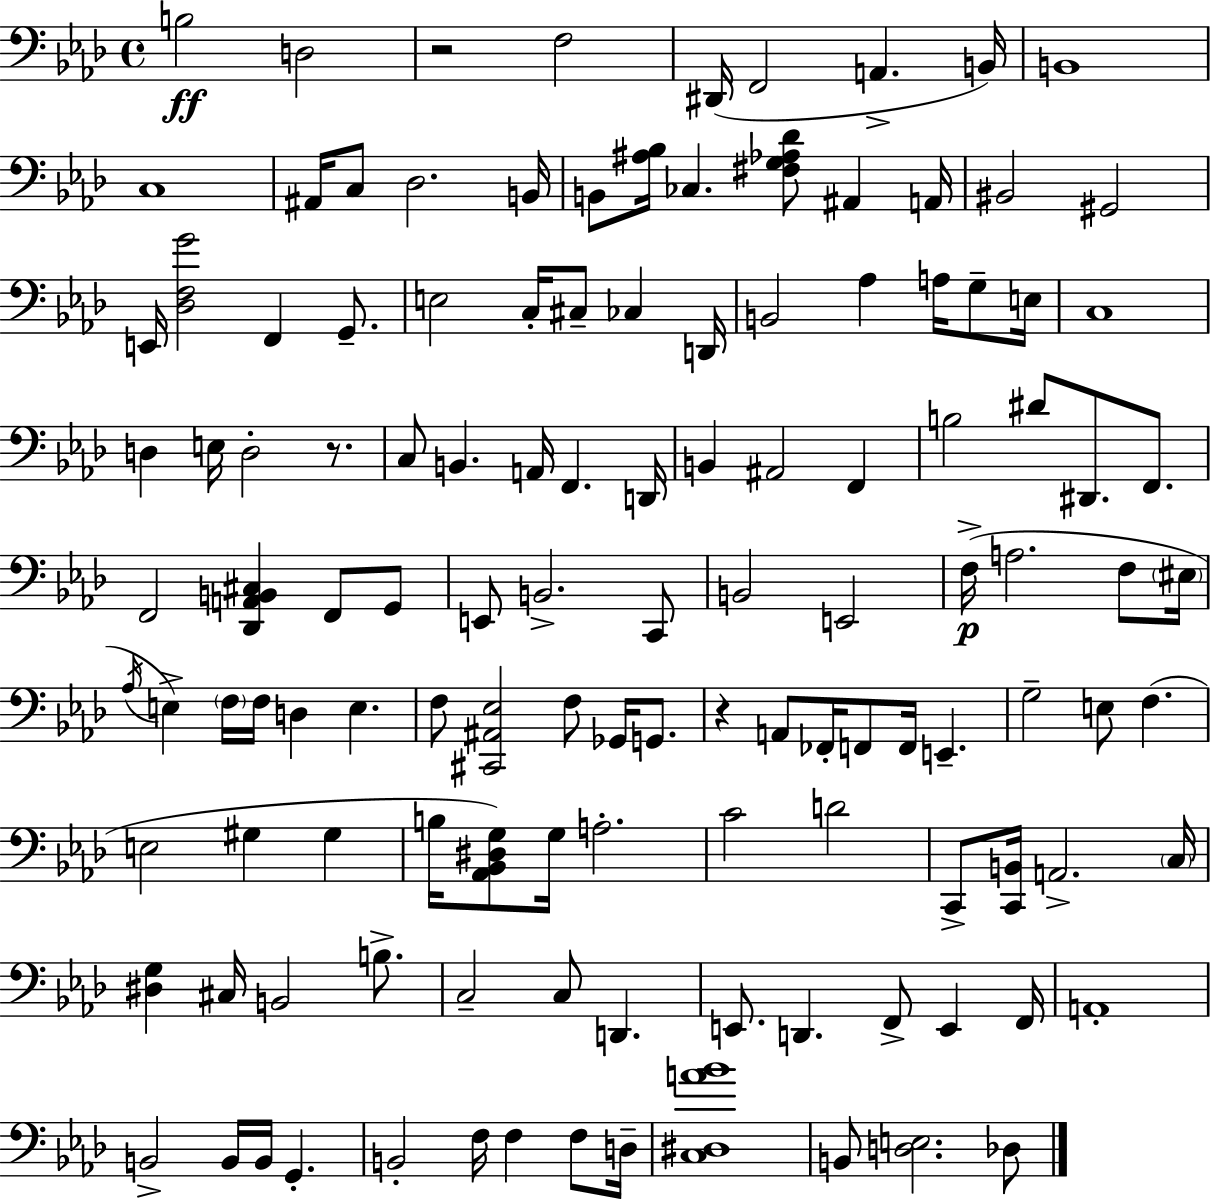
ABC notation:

X:1
T:
M:C
L:1/8
K:Fm clef=bass
!ff!=B,4 =D,4 | z4 F,4 | (^D,,/2 F,,4 !accent!=A,,3 =B,,/2) | =B,,8 |
C,8 | ^A,,/2 C, D,6 =B,,/2 | =B,, [^A,_B,]/2 _C,3 [^F,G,_A,D] ^A,,2 =A,,/2 | ^B,,4 ^G,,4 |
=E,,/2 [D,F,G]4 F,,2 !tenuto!G,,3/2 | =E,4 .C,/2 !tenuto!^C, _C,2 =D,,/2 | =B,,4 A,2 =A,/2 !tenuto!G, =E,/2 | C,8 |
=D,2 =E,/2 .=D,4 z3/2 | C, =B,,3 =A,,/2 F,,3 =D,,/2 | =B,,2 ^A,,4 F,,2 | =B,4 ^D ^D,,3/2 F,,3/2 |
F,,4 [D,,=A,,=B,,^C,]2 F,, G,, | =E,, !accent!=B,,6 C,, | =B,,4 =E,,4 | (!p!!accent!F,/2 =A,6 F, ^E,/2 |
{/A,/2} !accent!=E,2) F,/2 F,/2 =D,2 =E,3 | F, [^C,,^A,,E,]4 F, _G,,/2 =G,,3/2 | z2 =A,, ._F,,/2 =F,, =F,,/2 !tenuto!=E,,3 | !tenuto!G,4 =E, (F,3 |
=E,4 ^G,2 ^G,2 | =B,/2 [A,,_B,,^D,G,]) G,/2 .=A,6 | C4 =D4 | !accent!C,, [C,,=B,,]/2 !accent!=A,,6 C,/2 |
[^D,G,]2 ^C,/2 =B,,4 !accent!=B,3/2 | !tenuto!C,4 C, =D,,3 | =E,,3/2 =D,,3 !accent!F,, =E,,2 F,,/2 | .=A,,8 |
!accent!=B,,4 =B,,/2 =B,,/2 .G,,3 | .=B,,4 F,/2 F,2 F, !tenuto!=D,/2 | [C,^D,=AB]8 | =B,, [=D,=E,]6 _D, |]